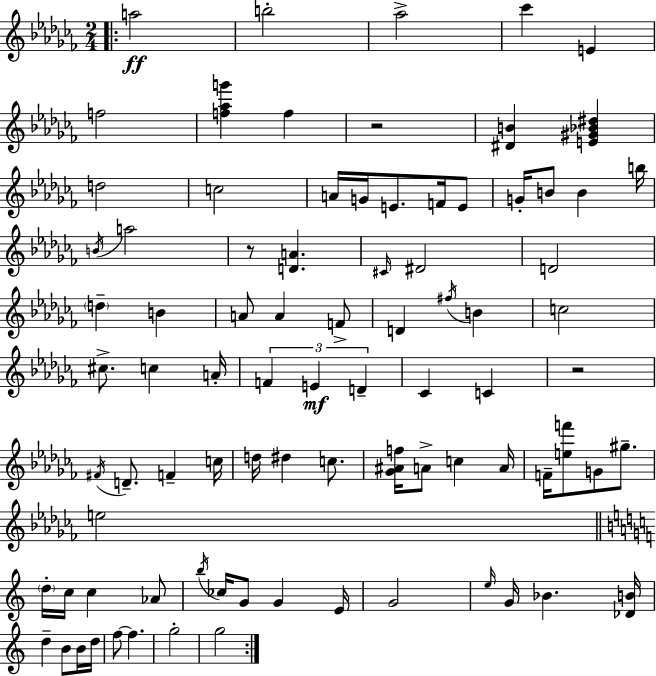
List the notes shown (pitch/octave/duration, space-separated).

A5/h B5/h Ab5/h Cb6/q E4/q F5/h [F5,Ab5,G6]/q F5/q R/h [D#4,B4]/q [E4,G#4,Bb4,D#5]/q D5/h C5/h A4/s G4/s E4/e. F4/s E4/e G4/s B4/e B4/q B5/s {B4/s} A5/h R/e [D4,A4]/q. {C#4/s} D#4/h D4/h D5/q B4/q A4/e A4/q F4/e D4/q {F#5/s} B4/q C5/h C#5/e. C5/q A4/s 3(F4/q E4/q D4/q) Cb4/q C4/q R/h {F#4/s} D4/e. F4/q C5/s D5/s D#5/q C5/e. [Gb4,A#4,F5]/s A4/e C5/q A4/s F4/s [E5,F6]/e G4/e G#5/e. E5/h D5/s C5/s C5/q Ab4/e {B5/s} Cb5/s G4/e G4/q E4/s G4/h {E5/s} G4/s Bb4/q. [Db4,B4]/s D5/q B4/e B4/s D5/s F5/e F5/q. G5/h G5/h